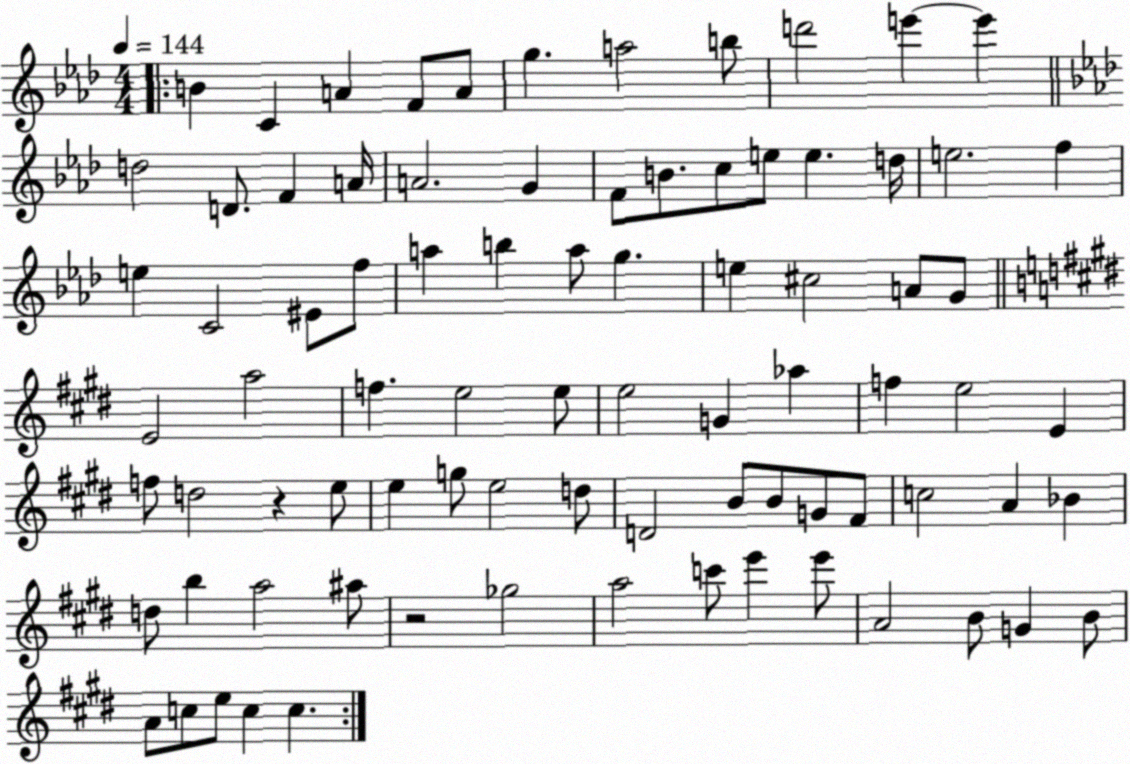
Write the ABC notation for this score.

X:1
T:
M:4/4
L:1/8
Q:1/4=144
K:Ab
|: =B2 C2 =A2 F =A | g3 =a4 =b | =d'4 =e'2- =e'2 ||
K:Ab
=d4 =D3/2 F2 =A/2 | =A6 G2 | F =B3/2 c =e =e3 =d/2 | =e6 f2 |
=e2 C4 ^E f | =a2 =b2 =a g3 | =e2 ^c4 =A G ||
K:E
E4 a4 | =f3 e4 e | e4 =G2 _a2 | =f2 e4 E2 |
=f =d4 z2 e | e2 =g e4 =d | =D4 B B =G F | =c4 A2 _B2 |
=d b2 a4 ^a | z4 _g4 | a4 =c' e'2 e' | A4 B =G2 B |
A =c e =c2 =c3 :|